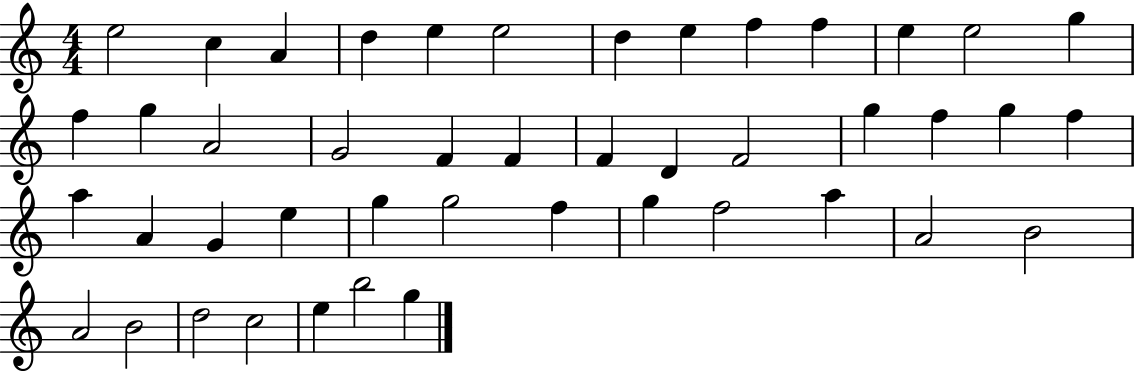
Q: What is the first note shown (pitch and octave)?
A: E5